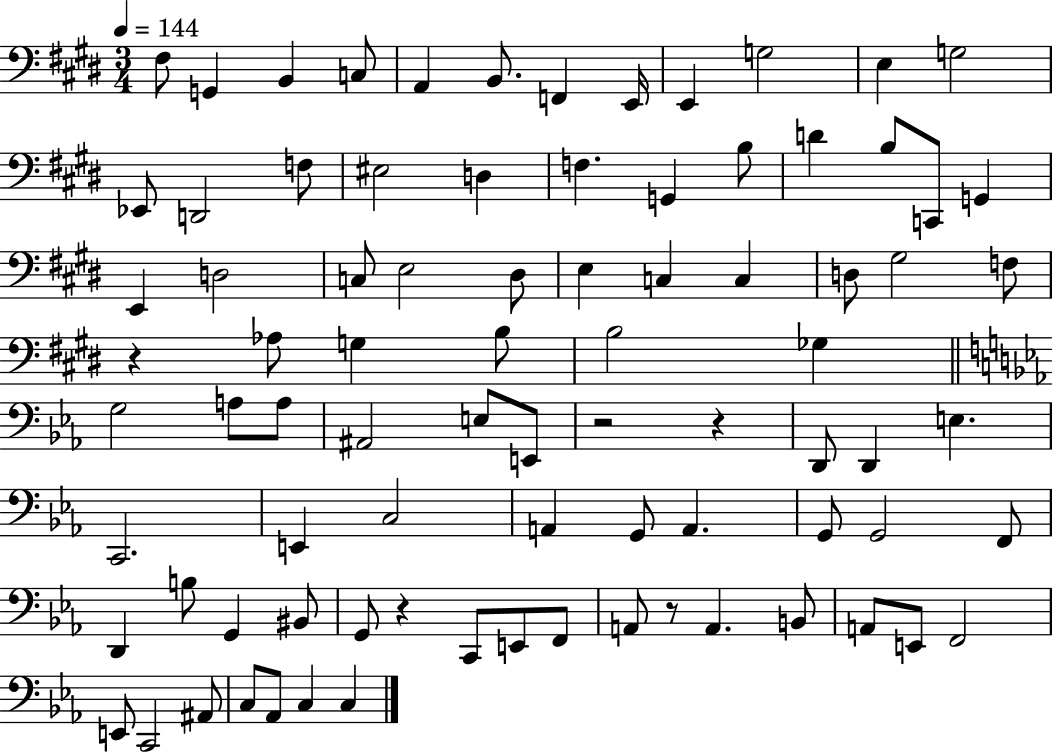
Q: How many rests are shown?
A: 5